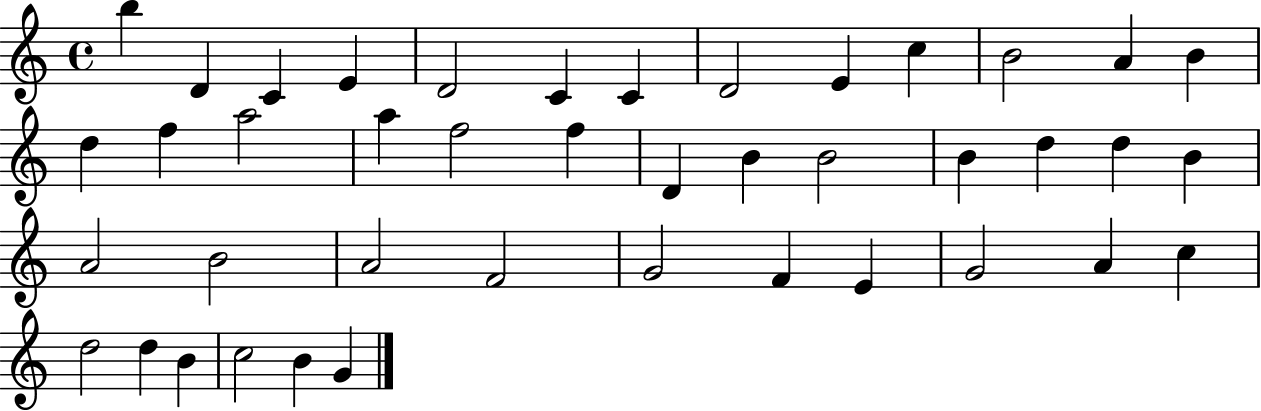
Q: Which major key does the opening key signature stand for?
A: C major